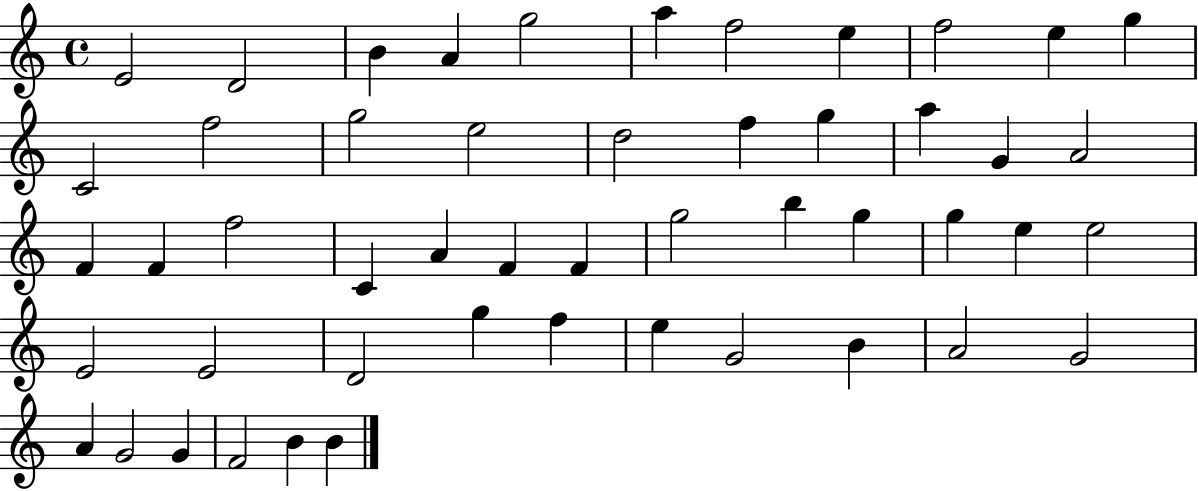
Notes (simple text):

E4/h D4/h B4/q A4/q G5/h A5/q F5/h E5/q F5/h E5/q G5/q C4/h F5/h G5/h E5/h D5/h F5/q G5/q A5/q G4/q A4/h F4/q F4/q F5/h C4/q A4/q F4/q F4/q G5/h B5/q G5/q G5/q E5/q E5/h E4/h E4/h D4/h G5/q F5/q E5/q G4/h B4/q A4/h G4/h A4/q G4/h G4/q F4/h B4/q B4/q